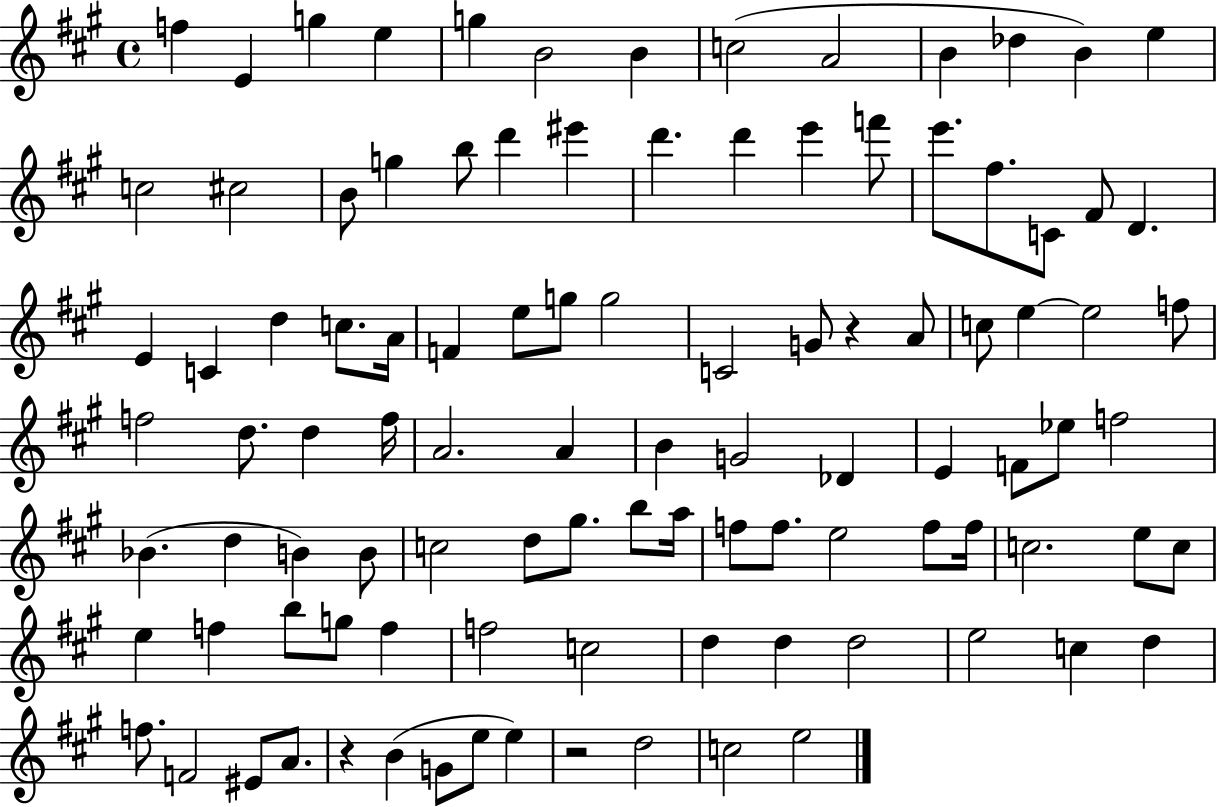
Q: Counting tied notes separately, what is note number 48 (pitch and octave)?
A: D5